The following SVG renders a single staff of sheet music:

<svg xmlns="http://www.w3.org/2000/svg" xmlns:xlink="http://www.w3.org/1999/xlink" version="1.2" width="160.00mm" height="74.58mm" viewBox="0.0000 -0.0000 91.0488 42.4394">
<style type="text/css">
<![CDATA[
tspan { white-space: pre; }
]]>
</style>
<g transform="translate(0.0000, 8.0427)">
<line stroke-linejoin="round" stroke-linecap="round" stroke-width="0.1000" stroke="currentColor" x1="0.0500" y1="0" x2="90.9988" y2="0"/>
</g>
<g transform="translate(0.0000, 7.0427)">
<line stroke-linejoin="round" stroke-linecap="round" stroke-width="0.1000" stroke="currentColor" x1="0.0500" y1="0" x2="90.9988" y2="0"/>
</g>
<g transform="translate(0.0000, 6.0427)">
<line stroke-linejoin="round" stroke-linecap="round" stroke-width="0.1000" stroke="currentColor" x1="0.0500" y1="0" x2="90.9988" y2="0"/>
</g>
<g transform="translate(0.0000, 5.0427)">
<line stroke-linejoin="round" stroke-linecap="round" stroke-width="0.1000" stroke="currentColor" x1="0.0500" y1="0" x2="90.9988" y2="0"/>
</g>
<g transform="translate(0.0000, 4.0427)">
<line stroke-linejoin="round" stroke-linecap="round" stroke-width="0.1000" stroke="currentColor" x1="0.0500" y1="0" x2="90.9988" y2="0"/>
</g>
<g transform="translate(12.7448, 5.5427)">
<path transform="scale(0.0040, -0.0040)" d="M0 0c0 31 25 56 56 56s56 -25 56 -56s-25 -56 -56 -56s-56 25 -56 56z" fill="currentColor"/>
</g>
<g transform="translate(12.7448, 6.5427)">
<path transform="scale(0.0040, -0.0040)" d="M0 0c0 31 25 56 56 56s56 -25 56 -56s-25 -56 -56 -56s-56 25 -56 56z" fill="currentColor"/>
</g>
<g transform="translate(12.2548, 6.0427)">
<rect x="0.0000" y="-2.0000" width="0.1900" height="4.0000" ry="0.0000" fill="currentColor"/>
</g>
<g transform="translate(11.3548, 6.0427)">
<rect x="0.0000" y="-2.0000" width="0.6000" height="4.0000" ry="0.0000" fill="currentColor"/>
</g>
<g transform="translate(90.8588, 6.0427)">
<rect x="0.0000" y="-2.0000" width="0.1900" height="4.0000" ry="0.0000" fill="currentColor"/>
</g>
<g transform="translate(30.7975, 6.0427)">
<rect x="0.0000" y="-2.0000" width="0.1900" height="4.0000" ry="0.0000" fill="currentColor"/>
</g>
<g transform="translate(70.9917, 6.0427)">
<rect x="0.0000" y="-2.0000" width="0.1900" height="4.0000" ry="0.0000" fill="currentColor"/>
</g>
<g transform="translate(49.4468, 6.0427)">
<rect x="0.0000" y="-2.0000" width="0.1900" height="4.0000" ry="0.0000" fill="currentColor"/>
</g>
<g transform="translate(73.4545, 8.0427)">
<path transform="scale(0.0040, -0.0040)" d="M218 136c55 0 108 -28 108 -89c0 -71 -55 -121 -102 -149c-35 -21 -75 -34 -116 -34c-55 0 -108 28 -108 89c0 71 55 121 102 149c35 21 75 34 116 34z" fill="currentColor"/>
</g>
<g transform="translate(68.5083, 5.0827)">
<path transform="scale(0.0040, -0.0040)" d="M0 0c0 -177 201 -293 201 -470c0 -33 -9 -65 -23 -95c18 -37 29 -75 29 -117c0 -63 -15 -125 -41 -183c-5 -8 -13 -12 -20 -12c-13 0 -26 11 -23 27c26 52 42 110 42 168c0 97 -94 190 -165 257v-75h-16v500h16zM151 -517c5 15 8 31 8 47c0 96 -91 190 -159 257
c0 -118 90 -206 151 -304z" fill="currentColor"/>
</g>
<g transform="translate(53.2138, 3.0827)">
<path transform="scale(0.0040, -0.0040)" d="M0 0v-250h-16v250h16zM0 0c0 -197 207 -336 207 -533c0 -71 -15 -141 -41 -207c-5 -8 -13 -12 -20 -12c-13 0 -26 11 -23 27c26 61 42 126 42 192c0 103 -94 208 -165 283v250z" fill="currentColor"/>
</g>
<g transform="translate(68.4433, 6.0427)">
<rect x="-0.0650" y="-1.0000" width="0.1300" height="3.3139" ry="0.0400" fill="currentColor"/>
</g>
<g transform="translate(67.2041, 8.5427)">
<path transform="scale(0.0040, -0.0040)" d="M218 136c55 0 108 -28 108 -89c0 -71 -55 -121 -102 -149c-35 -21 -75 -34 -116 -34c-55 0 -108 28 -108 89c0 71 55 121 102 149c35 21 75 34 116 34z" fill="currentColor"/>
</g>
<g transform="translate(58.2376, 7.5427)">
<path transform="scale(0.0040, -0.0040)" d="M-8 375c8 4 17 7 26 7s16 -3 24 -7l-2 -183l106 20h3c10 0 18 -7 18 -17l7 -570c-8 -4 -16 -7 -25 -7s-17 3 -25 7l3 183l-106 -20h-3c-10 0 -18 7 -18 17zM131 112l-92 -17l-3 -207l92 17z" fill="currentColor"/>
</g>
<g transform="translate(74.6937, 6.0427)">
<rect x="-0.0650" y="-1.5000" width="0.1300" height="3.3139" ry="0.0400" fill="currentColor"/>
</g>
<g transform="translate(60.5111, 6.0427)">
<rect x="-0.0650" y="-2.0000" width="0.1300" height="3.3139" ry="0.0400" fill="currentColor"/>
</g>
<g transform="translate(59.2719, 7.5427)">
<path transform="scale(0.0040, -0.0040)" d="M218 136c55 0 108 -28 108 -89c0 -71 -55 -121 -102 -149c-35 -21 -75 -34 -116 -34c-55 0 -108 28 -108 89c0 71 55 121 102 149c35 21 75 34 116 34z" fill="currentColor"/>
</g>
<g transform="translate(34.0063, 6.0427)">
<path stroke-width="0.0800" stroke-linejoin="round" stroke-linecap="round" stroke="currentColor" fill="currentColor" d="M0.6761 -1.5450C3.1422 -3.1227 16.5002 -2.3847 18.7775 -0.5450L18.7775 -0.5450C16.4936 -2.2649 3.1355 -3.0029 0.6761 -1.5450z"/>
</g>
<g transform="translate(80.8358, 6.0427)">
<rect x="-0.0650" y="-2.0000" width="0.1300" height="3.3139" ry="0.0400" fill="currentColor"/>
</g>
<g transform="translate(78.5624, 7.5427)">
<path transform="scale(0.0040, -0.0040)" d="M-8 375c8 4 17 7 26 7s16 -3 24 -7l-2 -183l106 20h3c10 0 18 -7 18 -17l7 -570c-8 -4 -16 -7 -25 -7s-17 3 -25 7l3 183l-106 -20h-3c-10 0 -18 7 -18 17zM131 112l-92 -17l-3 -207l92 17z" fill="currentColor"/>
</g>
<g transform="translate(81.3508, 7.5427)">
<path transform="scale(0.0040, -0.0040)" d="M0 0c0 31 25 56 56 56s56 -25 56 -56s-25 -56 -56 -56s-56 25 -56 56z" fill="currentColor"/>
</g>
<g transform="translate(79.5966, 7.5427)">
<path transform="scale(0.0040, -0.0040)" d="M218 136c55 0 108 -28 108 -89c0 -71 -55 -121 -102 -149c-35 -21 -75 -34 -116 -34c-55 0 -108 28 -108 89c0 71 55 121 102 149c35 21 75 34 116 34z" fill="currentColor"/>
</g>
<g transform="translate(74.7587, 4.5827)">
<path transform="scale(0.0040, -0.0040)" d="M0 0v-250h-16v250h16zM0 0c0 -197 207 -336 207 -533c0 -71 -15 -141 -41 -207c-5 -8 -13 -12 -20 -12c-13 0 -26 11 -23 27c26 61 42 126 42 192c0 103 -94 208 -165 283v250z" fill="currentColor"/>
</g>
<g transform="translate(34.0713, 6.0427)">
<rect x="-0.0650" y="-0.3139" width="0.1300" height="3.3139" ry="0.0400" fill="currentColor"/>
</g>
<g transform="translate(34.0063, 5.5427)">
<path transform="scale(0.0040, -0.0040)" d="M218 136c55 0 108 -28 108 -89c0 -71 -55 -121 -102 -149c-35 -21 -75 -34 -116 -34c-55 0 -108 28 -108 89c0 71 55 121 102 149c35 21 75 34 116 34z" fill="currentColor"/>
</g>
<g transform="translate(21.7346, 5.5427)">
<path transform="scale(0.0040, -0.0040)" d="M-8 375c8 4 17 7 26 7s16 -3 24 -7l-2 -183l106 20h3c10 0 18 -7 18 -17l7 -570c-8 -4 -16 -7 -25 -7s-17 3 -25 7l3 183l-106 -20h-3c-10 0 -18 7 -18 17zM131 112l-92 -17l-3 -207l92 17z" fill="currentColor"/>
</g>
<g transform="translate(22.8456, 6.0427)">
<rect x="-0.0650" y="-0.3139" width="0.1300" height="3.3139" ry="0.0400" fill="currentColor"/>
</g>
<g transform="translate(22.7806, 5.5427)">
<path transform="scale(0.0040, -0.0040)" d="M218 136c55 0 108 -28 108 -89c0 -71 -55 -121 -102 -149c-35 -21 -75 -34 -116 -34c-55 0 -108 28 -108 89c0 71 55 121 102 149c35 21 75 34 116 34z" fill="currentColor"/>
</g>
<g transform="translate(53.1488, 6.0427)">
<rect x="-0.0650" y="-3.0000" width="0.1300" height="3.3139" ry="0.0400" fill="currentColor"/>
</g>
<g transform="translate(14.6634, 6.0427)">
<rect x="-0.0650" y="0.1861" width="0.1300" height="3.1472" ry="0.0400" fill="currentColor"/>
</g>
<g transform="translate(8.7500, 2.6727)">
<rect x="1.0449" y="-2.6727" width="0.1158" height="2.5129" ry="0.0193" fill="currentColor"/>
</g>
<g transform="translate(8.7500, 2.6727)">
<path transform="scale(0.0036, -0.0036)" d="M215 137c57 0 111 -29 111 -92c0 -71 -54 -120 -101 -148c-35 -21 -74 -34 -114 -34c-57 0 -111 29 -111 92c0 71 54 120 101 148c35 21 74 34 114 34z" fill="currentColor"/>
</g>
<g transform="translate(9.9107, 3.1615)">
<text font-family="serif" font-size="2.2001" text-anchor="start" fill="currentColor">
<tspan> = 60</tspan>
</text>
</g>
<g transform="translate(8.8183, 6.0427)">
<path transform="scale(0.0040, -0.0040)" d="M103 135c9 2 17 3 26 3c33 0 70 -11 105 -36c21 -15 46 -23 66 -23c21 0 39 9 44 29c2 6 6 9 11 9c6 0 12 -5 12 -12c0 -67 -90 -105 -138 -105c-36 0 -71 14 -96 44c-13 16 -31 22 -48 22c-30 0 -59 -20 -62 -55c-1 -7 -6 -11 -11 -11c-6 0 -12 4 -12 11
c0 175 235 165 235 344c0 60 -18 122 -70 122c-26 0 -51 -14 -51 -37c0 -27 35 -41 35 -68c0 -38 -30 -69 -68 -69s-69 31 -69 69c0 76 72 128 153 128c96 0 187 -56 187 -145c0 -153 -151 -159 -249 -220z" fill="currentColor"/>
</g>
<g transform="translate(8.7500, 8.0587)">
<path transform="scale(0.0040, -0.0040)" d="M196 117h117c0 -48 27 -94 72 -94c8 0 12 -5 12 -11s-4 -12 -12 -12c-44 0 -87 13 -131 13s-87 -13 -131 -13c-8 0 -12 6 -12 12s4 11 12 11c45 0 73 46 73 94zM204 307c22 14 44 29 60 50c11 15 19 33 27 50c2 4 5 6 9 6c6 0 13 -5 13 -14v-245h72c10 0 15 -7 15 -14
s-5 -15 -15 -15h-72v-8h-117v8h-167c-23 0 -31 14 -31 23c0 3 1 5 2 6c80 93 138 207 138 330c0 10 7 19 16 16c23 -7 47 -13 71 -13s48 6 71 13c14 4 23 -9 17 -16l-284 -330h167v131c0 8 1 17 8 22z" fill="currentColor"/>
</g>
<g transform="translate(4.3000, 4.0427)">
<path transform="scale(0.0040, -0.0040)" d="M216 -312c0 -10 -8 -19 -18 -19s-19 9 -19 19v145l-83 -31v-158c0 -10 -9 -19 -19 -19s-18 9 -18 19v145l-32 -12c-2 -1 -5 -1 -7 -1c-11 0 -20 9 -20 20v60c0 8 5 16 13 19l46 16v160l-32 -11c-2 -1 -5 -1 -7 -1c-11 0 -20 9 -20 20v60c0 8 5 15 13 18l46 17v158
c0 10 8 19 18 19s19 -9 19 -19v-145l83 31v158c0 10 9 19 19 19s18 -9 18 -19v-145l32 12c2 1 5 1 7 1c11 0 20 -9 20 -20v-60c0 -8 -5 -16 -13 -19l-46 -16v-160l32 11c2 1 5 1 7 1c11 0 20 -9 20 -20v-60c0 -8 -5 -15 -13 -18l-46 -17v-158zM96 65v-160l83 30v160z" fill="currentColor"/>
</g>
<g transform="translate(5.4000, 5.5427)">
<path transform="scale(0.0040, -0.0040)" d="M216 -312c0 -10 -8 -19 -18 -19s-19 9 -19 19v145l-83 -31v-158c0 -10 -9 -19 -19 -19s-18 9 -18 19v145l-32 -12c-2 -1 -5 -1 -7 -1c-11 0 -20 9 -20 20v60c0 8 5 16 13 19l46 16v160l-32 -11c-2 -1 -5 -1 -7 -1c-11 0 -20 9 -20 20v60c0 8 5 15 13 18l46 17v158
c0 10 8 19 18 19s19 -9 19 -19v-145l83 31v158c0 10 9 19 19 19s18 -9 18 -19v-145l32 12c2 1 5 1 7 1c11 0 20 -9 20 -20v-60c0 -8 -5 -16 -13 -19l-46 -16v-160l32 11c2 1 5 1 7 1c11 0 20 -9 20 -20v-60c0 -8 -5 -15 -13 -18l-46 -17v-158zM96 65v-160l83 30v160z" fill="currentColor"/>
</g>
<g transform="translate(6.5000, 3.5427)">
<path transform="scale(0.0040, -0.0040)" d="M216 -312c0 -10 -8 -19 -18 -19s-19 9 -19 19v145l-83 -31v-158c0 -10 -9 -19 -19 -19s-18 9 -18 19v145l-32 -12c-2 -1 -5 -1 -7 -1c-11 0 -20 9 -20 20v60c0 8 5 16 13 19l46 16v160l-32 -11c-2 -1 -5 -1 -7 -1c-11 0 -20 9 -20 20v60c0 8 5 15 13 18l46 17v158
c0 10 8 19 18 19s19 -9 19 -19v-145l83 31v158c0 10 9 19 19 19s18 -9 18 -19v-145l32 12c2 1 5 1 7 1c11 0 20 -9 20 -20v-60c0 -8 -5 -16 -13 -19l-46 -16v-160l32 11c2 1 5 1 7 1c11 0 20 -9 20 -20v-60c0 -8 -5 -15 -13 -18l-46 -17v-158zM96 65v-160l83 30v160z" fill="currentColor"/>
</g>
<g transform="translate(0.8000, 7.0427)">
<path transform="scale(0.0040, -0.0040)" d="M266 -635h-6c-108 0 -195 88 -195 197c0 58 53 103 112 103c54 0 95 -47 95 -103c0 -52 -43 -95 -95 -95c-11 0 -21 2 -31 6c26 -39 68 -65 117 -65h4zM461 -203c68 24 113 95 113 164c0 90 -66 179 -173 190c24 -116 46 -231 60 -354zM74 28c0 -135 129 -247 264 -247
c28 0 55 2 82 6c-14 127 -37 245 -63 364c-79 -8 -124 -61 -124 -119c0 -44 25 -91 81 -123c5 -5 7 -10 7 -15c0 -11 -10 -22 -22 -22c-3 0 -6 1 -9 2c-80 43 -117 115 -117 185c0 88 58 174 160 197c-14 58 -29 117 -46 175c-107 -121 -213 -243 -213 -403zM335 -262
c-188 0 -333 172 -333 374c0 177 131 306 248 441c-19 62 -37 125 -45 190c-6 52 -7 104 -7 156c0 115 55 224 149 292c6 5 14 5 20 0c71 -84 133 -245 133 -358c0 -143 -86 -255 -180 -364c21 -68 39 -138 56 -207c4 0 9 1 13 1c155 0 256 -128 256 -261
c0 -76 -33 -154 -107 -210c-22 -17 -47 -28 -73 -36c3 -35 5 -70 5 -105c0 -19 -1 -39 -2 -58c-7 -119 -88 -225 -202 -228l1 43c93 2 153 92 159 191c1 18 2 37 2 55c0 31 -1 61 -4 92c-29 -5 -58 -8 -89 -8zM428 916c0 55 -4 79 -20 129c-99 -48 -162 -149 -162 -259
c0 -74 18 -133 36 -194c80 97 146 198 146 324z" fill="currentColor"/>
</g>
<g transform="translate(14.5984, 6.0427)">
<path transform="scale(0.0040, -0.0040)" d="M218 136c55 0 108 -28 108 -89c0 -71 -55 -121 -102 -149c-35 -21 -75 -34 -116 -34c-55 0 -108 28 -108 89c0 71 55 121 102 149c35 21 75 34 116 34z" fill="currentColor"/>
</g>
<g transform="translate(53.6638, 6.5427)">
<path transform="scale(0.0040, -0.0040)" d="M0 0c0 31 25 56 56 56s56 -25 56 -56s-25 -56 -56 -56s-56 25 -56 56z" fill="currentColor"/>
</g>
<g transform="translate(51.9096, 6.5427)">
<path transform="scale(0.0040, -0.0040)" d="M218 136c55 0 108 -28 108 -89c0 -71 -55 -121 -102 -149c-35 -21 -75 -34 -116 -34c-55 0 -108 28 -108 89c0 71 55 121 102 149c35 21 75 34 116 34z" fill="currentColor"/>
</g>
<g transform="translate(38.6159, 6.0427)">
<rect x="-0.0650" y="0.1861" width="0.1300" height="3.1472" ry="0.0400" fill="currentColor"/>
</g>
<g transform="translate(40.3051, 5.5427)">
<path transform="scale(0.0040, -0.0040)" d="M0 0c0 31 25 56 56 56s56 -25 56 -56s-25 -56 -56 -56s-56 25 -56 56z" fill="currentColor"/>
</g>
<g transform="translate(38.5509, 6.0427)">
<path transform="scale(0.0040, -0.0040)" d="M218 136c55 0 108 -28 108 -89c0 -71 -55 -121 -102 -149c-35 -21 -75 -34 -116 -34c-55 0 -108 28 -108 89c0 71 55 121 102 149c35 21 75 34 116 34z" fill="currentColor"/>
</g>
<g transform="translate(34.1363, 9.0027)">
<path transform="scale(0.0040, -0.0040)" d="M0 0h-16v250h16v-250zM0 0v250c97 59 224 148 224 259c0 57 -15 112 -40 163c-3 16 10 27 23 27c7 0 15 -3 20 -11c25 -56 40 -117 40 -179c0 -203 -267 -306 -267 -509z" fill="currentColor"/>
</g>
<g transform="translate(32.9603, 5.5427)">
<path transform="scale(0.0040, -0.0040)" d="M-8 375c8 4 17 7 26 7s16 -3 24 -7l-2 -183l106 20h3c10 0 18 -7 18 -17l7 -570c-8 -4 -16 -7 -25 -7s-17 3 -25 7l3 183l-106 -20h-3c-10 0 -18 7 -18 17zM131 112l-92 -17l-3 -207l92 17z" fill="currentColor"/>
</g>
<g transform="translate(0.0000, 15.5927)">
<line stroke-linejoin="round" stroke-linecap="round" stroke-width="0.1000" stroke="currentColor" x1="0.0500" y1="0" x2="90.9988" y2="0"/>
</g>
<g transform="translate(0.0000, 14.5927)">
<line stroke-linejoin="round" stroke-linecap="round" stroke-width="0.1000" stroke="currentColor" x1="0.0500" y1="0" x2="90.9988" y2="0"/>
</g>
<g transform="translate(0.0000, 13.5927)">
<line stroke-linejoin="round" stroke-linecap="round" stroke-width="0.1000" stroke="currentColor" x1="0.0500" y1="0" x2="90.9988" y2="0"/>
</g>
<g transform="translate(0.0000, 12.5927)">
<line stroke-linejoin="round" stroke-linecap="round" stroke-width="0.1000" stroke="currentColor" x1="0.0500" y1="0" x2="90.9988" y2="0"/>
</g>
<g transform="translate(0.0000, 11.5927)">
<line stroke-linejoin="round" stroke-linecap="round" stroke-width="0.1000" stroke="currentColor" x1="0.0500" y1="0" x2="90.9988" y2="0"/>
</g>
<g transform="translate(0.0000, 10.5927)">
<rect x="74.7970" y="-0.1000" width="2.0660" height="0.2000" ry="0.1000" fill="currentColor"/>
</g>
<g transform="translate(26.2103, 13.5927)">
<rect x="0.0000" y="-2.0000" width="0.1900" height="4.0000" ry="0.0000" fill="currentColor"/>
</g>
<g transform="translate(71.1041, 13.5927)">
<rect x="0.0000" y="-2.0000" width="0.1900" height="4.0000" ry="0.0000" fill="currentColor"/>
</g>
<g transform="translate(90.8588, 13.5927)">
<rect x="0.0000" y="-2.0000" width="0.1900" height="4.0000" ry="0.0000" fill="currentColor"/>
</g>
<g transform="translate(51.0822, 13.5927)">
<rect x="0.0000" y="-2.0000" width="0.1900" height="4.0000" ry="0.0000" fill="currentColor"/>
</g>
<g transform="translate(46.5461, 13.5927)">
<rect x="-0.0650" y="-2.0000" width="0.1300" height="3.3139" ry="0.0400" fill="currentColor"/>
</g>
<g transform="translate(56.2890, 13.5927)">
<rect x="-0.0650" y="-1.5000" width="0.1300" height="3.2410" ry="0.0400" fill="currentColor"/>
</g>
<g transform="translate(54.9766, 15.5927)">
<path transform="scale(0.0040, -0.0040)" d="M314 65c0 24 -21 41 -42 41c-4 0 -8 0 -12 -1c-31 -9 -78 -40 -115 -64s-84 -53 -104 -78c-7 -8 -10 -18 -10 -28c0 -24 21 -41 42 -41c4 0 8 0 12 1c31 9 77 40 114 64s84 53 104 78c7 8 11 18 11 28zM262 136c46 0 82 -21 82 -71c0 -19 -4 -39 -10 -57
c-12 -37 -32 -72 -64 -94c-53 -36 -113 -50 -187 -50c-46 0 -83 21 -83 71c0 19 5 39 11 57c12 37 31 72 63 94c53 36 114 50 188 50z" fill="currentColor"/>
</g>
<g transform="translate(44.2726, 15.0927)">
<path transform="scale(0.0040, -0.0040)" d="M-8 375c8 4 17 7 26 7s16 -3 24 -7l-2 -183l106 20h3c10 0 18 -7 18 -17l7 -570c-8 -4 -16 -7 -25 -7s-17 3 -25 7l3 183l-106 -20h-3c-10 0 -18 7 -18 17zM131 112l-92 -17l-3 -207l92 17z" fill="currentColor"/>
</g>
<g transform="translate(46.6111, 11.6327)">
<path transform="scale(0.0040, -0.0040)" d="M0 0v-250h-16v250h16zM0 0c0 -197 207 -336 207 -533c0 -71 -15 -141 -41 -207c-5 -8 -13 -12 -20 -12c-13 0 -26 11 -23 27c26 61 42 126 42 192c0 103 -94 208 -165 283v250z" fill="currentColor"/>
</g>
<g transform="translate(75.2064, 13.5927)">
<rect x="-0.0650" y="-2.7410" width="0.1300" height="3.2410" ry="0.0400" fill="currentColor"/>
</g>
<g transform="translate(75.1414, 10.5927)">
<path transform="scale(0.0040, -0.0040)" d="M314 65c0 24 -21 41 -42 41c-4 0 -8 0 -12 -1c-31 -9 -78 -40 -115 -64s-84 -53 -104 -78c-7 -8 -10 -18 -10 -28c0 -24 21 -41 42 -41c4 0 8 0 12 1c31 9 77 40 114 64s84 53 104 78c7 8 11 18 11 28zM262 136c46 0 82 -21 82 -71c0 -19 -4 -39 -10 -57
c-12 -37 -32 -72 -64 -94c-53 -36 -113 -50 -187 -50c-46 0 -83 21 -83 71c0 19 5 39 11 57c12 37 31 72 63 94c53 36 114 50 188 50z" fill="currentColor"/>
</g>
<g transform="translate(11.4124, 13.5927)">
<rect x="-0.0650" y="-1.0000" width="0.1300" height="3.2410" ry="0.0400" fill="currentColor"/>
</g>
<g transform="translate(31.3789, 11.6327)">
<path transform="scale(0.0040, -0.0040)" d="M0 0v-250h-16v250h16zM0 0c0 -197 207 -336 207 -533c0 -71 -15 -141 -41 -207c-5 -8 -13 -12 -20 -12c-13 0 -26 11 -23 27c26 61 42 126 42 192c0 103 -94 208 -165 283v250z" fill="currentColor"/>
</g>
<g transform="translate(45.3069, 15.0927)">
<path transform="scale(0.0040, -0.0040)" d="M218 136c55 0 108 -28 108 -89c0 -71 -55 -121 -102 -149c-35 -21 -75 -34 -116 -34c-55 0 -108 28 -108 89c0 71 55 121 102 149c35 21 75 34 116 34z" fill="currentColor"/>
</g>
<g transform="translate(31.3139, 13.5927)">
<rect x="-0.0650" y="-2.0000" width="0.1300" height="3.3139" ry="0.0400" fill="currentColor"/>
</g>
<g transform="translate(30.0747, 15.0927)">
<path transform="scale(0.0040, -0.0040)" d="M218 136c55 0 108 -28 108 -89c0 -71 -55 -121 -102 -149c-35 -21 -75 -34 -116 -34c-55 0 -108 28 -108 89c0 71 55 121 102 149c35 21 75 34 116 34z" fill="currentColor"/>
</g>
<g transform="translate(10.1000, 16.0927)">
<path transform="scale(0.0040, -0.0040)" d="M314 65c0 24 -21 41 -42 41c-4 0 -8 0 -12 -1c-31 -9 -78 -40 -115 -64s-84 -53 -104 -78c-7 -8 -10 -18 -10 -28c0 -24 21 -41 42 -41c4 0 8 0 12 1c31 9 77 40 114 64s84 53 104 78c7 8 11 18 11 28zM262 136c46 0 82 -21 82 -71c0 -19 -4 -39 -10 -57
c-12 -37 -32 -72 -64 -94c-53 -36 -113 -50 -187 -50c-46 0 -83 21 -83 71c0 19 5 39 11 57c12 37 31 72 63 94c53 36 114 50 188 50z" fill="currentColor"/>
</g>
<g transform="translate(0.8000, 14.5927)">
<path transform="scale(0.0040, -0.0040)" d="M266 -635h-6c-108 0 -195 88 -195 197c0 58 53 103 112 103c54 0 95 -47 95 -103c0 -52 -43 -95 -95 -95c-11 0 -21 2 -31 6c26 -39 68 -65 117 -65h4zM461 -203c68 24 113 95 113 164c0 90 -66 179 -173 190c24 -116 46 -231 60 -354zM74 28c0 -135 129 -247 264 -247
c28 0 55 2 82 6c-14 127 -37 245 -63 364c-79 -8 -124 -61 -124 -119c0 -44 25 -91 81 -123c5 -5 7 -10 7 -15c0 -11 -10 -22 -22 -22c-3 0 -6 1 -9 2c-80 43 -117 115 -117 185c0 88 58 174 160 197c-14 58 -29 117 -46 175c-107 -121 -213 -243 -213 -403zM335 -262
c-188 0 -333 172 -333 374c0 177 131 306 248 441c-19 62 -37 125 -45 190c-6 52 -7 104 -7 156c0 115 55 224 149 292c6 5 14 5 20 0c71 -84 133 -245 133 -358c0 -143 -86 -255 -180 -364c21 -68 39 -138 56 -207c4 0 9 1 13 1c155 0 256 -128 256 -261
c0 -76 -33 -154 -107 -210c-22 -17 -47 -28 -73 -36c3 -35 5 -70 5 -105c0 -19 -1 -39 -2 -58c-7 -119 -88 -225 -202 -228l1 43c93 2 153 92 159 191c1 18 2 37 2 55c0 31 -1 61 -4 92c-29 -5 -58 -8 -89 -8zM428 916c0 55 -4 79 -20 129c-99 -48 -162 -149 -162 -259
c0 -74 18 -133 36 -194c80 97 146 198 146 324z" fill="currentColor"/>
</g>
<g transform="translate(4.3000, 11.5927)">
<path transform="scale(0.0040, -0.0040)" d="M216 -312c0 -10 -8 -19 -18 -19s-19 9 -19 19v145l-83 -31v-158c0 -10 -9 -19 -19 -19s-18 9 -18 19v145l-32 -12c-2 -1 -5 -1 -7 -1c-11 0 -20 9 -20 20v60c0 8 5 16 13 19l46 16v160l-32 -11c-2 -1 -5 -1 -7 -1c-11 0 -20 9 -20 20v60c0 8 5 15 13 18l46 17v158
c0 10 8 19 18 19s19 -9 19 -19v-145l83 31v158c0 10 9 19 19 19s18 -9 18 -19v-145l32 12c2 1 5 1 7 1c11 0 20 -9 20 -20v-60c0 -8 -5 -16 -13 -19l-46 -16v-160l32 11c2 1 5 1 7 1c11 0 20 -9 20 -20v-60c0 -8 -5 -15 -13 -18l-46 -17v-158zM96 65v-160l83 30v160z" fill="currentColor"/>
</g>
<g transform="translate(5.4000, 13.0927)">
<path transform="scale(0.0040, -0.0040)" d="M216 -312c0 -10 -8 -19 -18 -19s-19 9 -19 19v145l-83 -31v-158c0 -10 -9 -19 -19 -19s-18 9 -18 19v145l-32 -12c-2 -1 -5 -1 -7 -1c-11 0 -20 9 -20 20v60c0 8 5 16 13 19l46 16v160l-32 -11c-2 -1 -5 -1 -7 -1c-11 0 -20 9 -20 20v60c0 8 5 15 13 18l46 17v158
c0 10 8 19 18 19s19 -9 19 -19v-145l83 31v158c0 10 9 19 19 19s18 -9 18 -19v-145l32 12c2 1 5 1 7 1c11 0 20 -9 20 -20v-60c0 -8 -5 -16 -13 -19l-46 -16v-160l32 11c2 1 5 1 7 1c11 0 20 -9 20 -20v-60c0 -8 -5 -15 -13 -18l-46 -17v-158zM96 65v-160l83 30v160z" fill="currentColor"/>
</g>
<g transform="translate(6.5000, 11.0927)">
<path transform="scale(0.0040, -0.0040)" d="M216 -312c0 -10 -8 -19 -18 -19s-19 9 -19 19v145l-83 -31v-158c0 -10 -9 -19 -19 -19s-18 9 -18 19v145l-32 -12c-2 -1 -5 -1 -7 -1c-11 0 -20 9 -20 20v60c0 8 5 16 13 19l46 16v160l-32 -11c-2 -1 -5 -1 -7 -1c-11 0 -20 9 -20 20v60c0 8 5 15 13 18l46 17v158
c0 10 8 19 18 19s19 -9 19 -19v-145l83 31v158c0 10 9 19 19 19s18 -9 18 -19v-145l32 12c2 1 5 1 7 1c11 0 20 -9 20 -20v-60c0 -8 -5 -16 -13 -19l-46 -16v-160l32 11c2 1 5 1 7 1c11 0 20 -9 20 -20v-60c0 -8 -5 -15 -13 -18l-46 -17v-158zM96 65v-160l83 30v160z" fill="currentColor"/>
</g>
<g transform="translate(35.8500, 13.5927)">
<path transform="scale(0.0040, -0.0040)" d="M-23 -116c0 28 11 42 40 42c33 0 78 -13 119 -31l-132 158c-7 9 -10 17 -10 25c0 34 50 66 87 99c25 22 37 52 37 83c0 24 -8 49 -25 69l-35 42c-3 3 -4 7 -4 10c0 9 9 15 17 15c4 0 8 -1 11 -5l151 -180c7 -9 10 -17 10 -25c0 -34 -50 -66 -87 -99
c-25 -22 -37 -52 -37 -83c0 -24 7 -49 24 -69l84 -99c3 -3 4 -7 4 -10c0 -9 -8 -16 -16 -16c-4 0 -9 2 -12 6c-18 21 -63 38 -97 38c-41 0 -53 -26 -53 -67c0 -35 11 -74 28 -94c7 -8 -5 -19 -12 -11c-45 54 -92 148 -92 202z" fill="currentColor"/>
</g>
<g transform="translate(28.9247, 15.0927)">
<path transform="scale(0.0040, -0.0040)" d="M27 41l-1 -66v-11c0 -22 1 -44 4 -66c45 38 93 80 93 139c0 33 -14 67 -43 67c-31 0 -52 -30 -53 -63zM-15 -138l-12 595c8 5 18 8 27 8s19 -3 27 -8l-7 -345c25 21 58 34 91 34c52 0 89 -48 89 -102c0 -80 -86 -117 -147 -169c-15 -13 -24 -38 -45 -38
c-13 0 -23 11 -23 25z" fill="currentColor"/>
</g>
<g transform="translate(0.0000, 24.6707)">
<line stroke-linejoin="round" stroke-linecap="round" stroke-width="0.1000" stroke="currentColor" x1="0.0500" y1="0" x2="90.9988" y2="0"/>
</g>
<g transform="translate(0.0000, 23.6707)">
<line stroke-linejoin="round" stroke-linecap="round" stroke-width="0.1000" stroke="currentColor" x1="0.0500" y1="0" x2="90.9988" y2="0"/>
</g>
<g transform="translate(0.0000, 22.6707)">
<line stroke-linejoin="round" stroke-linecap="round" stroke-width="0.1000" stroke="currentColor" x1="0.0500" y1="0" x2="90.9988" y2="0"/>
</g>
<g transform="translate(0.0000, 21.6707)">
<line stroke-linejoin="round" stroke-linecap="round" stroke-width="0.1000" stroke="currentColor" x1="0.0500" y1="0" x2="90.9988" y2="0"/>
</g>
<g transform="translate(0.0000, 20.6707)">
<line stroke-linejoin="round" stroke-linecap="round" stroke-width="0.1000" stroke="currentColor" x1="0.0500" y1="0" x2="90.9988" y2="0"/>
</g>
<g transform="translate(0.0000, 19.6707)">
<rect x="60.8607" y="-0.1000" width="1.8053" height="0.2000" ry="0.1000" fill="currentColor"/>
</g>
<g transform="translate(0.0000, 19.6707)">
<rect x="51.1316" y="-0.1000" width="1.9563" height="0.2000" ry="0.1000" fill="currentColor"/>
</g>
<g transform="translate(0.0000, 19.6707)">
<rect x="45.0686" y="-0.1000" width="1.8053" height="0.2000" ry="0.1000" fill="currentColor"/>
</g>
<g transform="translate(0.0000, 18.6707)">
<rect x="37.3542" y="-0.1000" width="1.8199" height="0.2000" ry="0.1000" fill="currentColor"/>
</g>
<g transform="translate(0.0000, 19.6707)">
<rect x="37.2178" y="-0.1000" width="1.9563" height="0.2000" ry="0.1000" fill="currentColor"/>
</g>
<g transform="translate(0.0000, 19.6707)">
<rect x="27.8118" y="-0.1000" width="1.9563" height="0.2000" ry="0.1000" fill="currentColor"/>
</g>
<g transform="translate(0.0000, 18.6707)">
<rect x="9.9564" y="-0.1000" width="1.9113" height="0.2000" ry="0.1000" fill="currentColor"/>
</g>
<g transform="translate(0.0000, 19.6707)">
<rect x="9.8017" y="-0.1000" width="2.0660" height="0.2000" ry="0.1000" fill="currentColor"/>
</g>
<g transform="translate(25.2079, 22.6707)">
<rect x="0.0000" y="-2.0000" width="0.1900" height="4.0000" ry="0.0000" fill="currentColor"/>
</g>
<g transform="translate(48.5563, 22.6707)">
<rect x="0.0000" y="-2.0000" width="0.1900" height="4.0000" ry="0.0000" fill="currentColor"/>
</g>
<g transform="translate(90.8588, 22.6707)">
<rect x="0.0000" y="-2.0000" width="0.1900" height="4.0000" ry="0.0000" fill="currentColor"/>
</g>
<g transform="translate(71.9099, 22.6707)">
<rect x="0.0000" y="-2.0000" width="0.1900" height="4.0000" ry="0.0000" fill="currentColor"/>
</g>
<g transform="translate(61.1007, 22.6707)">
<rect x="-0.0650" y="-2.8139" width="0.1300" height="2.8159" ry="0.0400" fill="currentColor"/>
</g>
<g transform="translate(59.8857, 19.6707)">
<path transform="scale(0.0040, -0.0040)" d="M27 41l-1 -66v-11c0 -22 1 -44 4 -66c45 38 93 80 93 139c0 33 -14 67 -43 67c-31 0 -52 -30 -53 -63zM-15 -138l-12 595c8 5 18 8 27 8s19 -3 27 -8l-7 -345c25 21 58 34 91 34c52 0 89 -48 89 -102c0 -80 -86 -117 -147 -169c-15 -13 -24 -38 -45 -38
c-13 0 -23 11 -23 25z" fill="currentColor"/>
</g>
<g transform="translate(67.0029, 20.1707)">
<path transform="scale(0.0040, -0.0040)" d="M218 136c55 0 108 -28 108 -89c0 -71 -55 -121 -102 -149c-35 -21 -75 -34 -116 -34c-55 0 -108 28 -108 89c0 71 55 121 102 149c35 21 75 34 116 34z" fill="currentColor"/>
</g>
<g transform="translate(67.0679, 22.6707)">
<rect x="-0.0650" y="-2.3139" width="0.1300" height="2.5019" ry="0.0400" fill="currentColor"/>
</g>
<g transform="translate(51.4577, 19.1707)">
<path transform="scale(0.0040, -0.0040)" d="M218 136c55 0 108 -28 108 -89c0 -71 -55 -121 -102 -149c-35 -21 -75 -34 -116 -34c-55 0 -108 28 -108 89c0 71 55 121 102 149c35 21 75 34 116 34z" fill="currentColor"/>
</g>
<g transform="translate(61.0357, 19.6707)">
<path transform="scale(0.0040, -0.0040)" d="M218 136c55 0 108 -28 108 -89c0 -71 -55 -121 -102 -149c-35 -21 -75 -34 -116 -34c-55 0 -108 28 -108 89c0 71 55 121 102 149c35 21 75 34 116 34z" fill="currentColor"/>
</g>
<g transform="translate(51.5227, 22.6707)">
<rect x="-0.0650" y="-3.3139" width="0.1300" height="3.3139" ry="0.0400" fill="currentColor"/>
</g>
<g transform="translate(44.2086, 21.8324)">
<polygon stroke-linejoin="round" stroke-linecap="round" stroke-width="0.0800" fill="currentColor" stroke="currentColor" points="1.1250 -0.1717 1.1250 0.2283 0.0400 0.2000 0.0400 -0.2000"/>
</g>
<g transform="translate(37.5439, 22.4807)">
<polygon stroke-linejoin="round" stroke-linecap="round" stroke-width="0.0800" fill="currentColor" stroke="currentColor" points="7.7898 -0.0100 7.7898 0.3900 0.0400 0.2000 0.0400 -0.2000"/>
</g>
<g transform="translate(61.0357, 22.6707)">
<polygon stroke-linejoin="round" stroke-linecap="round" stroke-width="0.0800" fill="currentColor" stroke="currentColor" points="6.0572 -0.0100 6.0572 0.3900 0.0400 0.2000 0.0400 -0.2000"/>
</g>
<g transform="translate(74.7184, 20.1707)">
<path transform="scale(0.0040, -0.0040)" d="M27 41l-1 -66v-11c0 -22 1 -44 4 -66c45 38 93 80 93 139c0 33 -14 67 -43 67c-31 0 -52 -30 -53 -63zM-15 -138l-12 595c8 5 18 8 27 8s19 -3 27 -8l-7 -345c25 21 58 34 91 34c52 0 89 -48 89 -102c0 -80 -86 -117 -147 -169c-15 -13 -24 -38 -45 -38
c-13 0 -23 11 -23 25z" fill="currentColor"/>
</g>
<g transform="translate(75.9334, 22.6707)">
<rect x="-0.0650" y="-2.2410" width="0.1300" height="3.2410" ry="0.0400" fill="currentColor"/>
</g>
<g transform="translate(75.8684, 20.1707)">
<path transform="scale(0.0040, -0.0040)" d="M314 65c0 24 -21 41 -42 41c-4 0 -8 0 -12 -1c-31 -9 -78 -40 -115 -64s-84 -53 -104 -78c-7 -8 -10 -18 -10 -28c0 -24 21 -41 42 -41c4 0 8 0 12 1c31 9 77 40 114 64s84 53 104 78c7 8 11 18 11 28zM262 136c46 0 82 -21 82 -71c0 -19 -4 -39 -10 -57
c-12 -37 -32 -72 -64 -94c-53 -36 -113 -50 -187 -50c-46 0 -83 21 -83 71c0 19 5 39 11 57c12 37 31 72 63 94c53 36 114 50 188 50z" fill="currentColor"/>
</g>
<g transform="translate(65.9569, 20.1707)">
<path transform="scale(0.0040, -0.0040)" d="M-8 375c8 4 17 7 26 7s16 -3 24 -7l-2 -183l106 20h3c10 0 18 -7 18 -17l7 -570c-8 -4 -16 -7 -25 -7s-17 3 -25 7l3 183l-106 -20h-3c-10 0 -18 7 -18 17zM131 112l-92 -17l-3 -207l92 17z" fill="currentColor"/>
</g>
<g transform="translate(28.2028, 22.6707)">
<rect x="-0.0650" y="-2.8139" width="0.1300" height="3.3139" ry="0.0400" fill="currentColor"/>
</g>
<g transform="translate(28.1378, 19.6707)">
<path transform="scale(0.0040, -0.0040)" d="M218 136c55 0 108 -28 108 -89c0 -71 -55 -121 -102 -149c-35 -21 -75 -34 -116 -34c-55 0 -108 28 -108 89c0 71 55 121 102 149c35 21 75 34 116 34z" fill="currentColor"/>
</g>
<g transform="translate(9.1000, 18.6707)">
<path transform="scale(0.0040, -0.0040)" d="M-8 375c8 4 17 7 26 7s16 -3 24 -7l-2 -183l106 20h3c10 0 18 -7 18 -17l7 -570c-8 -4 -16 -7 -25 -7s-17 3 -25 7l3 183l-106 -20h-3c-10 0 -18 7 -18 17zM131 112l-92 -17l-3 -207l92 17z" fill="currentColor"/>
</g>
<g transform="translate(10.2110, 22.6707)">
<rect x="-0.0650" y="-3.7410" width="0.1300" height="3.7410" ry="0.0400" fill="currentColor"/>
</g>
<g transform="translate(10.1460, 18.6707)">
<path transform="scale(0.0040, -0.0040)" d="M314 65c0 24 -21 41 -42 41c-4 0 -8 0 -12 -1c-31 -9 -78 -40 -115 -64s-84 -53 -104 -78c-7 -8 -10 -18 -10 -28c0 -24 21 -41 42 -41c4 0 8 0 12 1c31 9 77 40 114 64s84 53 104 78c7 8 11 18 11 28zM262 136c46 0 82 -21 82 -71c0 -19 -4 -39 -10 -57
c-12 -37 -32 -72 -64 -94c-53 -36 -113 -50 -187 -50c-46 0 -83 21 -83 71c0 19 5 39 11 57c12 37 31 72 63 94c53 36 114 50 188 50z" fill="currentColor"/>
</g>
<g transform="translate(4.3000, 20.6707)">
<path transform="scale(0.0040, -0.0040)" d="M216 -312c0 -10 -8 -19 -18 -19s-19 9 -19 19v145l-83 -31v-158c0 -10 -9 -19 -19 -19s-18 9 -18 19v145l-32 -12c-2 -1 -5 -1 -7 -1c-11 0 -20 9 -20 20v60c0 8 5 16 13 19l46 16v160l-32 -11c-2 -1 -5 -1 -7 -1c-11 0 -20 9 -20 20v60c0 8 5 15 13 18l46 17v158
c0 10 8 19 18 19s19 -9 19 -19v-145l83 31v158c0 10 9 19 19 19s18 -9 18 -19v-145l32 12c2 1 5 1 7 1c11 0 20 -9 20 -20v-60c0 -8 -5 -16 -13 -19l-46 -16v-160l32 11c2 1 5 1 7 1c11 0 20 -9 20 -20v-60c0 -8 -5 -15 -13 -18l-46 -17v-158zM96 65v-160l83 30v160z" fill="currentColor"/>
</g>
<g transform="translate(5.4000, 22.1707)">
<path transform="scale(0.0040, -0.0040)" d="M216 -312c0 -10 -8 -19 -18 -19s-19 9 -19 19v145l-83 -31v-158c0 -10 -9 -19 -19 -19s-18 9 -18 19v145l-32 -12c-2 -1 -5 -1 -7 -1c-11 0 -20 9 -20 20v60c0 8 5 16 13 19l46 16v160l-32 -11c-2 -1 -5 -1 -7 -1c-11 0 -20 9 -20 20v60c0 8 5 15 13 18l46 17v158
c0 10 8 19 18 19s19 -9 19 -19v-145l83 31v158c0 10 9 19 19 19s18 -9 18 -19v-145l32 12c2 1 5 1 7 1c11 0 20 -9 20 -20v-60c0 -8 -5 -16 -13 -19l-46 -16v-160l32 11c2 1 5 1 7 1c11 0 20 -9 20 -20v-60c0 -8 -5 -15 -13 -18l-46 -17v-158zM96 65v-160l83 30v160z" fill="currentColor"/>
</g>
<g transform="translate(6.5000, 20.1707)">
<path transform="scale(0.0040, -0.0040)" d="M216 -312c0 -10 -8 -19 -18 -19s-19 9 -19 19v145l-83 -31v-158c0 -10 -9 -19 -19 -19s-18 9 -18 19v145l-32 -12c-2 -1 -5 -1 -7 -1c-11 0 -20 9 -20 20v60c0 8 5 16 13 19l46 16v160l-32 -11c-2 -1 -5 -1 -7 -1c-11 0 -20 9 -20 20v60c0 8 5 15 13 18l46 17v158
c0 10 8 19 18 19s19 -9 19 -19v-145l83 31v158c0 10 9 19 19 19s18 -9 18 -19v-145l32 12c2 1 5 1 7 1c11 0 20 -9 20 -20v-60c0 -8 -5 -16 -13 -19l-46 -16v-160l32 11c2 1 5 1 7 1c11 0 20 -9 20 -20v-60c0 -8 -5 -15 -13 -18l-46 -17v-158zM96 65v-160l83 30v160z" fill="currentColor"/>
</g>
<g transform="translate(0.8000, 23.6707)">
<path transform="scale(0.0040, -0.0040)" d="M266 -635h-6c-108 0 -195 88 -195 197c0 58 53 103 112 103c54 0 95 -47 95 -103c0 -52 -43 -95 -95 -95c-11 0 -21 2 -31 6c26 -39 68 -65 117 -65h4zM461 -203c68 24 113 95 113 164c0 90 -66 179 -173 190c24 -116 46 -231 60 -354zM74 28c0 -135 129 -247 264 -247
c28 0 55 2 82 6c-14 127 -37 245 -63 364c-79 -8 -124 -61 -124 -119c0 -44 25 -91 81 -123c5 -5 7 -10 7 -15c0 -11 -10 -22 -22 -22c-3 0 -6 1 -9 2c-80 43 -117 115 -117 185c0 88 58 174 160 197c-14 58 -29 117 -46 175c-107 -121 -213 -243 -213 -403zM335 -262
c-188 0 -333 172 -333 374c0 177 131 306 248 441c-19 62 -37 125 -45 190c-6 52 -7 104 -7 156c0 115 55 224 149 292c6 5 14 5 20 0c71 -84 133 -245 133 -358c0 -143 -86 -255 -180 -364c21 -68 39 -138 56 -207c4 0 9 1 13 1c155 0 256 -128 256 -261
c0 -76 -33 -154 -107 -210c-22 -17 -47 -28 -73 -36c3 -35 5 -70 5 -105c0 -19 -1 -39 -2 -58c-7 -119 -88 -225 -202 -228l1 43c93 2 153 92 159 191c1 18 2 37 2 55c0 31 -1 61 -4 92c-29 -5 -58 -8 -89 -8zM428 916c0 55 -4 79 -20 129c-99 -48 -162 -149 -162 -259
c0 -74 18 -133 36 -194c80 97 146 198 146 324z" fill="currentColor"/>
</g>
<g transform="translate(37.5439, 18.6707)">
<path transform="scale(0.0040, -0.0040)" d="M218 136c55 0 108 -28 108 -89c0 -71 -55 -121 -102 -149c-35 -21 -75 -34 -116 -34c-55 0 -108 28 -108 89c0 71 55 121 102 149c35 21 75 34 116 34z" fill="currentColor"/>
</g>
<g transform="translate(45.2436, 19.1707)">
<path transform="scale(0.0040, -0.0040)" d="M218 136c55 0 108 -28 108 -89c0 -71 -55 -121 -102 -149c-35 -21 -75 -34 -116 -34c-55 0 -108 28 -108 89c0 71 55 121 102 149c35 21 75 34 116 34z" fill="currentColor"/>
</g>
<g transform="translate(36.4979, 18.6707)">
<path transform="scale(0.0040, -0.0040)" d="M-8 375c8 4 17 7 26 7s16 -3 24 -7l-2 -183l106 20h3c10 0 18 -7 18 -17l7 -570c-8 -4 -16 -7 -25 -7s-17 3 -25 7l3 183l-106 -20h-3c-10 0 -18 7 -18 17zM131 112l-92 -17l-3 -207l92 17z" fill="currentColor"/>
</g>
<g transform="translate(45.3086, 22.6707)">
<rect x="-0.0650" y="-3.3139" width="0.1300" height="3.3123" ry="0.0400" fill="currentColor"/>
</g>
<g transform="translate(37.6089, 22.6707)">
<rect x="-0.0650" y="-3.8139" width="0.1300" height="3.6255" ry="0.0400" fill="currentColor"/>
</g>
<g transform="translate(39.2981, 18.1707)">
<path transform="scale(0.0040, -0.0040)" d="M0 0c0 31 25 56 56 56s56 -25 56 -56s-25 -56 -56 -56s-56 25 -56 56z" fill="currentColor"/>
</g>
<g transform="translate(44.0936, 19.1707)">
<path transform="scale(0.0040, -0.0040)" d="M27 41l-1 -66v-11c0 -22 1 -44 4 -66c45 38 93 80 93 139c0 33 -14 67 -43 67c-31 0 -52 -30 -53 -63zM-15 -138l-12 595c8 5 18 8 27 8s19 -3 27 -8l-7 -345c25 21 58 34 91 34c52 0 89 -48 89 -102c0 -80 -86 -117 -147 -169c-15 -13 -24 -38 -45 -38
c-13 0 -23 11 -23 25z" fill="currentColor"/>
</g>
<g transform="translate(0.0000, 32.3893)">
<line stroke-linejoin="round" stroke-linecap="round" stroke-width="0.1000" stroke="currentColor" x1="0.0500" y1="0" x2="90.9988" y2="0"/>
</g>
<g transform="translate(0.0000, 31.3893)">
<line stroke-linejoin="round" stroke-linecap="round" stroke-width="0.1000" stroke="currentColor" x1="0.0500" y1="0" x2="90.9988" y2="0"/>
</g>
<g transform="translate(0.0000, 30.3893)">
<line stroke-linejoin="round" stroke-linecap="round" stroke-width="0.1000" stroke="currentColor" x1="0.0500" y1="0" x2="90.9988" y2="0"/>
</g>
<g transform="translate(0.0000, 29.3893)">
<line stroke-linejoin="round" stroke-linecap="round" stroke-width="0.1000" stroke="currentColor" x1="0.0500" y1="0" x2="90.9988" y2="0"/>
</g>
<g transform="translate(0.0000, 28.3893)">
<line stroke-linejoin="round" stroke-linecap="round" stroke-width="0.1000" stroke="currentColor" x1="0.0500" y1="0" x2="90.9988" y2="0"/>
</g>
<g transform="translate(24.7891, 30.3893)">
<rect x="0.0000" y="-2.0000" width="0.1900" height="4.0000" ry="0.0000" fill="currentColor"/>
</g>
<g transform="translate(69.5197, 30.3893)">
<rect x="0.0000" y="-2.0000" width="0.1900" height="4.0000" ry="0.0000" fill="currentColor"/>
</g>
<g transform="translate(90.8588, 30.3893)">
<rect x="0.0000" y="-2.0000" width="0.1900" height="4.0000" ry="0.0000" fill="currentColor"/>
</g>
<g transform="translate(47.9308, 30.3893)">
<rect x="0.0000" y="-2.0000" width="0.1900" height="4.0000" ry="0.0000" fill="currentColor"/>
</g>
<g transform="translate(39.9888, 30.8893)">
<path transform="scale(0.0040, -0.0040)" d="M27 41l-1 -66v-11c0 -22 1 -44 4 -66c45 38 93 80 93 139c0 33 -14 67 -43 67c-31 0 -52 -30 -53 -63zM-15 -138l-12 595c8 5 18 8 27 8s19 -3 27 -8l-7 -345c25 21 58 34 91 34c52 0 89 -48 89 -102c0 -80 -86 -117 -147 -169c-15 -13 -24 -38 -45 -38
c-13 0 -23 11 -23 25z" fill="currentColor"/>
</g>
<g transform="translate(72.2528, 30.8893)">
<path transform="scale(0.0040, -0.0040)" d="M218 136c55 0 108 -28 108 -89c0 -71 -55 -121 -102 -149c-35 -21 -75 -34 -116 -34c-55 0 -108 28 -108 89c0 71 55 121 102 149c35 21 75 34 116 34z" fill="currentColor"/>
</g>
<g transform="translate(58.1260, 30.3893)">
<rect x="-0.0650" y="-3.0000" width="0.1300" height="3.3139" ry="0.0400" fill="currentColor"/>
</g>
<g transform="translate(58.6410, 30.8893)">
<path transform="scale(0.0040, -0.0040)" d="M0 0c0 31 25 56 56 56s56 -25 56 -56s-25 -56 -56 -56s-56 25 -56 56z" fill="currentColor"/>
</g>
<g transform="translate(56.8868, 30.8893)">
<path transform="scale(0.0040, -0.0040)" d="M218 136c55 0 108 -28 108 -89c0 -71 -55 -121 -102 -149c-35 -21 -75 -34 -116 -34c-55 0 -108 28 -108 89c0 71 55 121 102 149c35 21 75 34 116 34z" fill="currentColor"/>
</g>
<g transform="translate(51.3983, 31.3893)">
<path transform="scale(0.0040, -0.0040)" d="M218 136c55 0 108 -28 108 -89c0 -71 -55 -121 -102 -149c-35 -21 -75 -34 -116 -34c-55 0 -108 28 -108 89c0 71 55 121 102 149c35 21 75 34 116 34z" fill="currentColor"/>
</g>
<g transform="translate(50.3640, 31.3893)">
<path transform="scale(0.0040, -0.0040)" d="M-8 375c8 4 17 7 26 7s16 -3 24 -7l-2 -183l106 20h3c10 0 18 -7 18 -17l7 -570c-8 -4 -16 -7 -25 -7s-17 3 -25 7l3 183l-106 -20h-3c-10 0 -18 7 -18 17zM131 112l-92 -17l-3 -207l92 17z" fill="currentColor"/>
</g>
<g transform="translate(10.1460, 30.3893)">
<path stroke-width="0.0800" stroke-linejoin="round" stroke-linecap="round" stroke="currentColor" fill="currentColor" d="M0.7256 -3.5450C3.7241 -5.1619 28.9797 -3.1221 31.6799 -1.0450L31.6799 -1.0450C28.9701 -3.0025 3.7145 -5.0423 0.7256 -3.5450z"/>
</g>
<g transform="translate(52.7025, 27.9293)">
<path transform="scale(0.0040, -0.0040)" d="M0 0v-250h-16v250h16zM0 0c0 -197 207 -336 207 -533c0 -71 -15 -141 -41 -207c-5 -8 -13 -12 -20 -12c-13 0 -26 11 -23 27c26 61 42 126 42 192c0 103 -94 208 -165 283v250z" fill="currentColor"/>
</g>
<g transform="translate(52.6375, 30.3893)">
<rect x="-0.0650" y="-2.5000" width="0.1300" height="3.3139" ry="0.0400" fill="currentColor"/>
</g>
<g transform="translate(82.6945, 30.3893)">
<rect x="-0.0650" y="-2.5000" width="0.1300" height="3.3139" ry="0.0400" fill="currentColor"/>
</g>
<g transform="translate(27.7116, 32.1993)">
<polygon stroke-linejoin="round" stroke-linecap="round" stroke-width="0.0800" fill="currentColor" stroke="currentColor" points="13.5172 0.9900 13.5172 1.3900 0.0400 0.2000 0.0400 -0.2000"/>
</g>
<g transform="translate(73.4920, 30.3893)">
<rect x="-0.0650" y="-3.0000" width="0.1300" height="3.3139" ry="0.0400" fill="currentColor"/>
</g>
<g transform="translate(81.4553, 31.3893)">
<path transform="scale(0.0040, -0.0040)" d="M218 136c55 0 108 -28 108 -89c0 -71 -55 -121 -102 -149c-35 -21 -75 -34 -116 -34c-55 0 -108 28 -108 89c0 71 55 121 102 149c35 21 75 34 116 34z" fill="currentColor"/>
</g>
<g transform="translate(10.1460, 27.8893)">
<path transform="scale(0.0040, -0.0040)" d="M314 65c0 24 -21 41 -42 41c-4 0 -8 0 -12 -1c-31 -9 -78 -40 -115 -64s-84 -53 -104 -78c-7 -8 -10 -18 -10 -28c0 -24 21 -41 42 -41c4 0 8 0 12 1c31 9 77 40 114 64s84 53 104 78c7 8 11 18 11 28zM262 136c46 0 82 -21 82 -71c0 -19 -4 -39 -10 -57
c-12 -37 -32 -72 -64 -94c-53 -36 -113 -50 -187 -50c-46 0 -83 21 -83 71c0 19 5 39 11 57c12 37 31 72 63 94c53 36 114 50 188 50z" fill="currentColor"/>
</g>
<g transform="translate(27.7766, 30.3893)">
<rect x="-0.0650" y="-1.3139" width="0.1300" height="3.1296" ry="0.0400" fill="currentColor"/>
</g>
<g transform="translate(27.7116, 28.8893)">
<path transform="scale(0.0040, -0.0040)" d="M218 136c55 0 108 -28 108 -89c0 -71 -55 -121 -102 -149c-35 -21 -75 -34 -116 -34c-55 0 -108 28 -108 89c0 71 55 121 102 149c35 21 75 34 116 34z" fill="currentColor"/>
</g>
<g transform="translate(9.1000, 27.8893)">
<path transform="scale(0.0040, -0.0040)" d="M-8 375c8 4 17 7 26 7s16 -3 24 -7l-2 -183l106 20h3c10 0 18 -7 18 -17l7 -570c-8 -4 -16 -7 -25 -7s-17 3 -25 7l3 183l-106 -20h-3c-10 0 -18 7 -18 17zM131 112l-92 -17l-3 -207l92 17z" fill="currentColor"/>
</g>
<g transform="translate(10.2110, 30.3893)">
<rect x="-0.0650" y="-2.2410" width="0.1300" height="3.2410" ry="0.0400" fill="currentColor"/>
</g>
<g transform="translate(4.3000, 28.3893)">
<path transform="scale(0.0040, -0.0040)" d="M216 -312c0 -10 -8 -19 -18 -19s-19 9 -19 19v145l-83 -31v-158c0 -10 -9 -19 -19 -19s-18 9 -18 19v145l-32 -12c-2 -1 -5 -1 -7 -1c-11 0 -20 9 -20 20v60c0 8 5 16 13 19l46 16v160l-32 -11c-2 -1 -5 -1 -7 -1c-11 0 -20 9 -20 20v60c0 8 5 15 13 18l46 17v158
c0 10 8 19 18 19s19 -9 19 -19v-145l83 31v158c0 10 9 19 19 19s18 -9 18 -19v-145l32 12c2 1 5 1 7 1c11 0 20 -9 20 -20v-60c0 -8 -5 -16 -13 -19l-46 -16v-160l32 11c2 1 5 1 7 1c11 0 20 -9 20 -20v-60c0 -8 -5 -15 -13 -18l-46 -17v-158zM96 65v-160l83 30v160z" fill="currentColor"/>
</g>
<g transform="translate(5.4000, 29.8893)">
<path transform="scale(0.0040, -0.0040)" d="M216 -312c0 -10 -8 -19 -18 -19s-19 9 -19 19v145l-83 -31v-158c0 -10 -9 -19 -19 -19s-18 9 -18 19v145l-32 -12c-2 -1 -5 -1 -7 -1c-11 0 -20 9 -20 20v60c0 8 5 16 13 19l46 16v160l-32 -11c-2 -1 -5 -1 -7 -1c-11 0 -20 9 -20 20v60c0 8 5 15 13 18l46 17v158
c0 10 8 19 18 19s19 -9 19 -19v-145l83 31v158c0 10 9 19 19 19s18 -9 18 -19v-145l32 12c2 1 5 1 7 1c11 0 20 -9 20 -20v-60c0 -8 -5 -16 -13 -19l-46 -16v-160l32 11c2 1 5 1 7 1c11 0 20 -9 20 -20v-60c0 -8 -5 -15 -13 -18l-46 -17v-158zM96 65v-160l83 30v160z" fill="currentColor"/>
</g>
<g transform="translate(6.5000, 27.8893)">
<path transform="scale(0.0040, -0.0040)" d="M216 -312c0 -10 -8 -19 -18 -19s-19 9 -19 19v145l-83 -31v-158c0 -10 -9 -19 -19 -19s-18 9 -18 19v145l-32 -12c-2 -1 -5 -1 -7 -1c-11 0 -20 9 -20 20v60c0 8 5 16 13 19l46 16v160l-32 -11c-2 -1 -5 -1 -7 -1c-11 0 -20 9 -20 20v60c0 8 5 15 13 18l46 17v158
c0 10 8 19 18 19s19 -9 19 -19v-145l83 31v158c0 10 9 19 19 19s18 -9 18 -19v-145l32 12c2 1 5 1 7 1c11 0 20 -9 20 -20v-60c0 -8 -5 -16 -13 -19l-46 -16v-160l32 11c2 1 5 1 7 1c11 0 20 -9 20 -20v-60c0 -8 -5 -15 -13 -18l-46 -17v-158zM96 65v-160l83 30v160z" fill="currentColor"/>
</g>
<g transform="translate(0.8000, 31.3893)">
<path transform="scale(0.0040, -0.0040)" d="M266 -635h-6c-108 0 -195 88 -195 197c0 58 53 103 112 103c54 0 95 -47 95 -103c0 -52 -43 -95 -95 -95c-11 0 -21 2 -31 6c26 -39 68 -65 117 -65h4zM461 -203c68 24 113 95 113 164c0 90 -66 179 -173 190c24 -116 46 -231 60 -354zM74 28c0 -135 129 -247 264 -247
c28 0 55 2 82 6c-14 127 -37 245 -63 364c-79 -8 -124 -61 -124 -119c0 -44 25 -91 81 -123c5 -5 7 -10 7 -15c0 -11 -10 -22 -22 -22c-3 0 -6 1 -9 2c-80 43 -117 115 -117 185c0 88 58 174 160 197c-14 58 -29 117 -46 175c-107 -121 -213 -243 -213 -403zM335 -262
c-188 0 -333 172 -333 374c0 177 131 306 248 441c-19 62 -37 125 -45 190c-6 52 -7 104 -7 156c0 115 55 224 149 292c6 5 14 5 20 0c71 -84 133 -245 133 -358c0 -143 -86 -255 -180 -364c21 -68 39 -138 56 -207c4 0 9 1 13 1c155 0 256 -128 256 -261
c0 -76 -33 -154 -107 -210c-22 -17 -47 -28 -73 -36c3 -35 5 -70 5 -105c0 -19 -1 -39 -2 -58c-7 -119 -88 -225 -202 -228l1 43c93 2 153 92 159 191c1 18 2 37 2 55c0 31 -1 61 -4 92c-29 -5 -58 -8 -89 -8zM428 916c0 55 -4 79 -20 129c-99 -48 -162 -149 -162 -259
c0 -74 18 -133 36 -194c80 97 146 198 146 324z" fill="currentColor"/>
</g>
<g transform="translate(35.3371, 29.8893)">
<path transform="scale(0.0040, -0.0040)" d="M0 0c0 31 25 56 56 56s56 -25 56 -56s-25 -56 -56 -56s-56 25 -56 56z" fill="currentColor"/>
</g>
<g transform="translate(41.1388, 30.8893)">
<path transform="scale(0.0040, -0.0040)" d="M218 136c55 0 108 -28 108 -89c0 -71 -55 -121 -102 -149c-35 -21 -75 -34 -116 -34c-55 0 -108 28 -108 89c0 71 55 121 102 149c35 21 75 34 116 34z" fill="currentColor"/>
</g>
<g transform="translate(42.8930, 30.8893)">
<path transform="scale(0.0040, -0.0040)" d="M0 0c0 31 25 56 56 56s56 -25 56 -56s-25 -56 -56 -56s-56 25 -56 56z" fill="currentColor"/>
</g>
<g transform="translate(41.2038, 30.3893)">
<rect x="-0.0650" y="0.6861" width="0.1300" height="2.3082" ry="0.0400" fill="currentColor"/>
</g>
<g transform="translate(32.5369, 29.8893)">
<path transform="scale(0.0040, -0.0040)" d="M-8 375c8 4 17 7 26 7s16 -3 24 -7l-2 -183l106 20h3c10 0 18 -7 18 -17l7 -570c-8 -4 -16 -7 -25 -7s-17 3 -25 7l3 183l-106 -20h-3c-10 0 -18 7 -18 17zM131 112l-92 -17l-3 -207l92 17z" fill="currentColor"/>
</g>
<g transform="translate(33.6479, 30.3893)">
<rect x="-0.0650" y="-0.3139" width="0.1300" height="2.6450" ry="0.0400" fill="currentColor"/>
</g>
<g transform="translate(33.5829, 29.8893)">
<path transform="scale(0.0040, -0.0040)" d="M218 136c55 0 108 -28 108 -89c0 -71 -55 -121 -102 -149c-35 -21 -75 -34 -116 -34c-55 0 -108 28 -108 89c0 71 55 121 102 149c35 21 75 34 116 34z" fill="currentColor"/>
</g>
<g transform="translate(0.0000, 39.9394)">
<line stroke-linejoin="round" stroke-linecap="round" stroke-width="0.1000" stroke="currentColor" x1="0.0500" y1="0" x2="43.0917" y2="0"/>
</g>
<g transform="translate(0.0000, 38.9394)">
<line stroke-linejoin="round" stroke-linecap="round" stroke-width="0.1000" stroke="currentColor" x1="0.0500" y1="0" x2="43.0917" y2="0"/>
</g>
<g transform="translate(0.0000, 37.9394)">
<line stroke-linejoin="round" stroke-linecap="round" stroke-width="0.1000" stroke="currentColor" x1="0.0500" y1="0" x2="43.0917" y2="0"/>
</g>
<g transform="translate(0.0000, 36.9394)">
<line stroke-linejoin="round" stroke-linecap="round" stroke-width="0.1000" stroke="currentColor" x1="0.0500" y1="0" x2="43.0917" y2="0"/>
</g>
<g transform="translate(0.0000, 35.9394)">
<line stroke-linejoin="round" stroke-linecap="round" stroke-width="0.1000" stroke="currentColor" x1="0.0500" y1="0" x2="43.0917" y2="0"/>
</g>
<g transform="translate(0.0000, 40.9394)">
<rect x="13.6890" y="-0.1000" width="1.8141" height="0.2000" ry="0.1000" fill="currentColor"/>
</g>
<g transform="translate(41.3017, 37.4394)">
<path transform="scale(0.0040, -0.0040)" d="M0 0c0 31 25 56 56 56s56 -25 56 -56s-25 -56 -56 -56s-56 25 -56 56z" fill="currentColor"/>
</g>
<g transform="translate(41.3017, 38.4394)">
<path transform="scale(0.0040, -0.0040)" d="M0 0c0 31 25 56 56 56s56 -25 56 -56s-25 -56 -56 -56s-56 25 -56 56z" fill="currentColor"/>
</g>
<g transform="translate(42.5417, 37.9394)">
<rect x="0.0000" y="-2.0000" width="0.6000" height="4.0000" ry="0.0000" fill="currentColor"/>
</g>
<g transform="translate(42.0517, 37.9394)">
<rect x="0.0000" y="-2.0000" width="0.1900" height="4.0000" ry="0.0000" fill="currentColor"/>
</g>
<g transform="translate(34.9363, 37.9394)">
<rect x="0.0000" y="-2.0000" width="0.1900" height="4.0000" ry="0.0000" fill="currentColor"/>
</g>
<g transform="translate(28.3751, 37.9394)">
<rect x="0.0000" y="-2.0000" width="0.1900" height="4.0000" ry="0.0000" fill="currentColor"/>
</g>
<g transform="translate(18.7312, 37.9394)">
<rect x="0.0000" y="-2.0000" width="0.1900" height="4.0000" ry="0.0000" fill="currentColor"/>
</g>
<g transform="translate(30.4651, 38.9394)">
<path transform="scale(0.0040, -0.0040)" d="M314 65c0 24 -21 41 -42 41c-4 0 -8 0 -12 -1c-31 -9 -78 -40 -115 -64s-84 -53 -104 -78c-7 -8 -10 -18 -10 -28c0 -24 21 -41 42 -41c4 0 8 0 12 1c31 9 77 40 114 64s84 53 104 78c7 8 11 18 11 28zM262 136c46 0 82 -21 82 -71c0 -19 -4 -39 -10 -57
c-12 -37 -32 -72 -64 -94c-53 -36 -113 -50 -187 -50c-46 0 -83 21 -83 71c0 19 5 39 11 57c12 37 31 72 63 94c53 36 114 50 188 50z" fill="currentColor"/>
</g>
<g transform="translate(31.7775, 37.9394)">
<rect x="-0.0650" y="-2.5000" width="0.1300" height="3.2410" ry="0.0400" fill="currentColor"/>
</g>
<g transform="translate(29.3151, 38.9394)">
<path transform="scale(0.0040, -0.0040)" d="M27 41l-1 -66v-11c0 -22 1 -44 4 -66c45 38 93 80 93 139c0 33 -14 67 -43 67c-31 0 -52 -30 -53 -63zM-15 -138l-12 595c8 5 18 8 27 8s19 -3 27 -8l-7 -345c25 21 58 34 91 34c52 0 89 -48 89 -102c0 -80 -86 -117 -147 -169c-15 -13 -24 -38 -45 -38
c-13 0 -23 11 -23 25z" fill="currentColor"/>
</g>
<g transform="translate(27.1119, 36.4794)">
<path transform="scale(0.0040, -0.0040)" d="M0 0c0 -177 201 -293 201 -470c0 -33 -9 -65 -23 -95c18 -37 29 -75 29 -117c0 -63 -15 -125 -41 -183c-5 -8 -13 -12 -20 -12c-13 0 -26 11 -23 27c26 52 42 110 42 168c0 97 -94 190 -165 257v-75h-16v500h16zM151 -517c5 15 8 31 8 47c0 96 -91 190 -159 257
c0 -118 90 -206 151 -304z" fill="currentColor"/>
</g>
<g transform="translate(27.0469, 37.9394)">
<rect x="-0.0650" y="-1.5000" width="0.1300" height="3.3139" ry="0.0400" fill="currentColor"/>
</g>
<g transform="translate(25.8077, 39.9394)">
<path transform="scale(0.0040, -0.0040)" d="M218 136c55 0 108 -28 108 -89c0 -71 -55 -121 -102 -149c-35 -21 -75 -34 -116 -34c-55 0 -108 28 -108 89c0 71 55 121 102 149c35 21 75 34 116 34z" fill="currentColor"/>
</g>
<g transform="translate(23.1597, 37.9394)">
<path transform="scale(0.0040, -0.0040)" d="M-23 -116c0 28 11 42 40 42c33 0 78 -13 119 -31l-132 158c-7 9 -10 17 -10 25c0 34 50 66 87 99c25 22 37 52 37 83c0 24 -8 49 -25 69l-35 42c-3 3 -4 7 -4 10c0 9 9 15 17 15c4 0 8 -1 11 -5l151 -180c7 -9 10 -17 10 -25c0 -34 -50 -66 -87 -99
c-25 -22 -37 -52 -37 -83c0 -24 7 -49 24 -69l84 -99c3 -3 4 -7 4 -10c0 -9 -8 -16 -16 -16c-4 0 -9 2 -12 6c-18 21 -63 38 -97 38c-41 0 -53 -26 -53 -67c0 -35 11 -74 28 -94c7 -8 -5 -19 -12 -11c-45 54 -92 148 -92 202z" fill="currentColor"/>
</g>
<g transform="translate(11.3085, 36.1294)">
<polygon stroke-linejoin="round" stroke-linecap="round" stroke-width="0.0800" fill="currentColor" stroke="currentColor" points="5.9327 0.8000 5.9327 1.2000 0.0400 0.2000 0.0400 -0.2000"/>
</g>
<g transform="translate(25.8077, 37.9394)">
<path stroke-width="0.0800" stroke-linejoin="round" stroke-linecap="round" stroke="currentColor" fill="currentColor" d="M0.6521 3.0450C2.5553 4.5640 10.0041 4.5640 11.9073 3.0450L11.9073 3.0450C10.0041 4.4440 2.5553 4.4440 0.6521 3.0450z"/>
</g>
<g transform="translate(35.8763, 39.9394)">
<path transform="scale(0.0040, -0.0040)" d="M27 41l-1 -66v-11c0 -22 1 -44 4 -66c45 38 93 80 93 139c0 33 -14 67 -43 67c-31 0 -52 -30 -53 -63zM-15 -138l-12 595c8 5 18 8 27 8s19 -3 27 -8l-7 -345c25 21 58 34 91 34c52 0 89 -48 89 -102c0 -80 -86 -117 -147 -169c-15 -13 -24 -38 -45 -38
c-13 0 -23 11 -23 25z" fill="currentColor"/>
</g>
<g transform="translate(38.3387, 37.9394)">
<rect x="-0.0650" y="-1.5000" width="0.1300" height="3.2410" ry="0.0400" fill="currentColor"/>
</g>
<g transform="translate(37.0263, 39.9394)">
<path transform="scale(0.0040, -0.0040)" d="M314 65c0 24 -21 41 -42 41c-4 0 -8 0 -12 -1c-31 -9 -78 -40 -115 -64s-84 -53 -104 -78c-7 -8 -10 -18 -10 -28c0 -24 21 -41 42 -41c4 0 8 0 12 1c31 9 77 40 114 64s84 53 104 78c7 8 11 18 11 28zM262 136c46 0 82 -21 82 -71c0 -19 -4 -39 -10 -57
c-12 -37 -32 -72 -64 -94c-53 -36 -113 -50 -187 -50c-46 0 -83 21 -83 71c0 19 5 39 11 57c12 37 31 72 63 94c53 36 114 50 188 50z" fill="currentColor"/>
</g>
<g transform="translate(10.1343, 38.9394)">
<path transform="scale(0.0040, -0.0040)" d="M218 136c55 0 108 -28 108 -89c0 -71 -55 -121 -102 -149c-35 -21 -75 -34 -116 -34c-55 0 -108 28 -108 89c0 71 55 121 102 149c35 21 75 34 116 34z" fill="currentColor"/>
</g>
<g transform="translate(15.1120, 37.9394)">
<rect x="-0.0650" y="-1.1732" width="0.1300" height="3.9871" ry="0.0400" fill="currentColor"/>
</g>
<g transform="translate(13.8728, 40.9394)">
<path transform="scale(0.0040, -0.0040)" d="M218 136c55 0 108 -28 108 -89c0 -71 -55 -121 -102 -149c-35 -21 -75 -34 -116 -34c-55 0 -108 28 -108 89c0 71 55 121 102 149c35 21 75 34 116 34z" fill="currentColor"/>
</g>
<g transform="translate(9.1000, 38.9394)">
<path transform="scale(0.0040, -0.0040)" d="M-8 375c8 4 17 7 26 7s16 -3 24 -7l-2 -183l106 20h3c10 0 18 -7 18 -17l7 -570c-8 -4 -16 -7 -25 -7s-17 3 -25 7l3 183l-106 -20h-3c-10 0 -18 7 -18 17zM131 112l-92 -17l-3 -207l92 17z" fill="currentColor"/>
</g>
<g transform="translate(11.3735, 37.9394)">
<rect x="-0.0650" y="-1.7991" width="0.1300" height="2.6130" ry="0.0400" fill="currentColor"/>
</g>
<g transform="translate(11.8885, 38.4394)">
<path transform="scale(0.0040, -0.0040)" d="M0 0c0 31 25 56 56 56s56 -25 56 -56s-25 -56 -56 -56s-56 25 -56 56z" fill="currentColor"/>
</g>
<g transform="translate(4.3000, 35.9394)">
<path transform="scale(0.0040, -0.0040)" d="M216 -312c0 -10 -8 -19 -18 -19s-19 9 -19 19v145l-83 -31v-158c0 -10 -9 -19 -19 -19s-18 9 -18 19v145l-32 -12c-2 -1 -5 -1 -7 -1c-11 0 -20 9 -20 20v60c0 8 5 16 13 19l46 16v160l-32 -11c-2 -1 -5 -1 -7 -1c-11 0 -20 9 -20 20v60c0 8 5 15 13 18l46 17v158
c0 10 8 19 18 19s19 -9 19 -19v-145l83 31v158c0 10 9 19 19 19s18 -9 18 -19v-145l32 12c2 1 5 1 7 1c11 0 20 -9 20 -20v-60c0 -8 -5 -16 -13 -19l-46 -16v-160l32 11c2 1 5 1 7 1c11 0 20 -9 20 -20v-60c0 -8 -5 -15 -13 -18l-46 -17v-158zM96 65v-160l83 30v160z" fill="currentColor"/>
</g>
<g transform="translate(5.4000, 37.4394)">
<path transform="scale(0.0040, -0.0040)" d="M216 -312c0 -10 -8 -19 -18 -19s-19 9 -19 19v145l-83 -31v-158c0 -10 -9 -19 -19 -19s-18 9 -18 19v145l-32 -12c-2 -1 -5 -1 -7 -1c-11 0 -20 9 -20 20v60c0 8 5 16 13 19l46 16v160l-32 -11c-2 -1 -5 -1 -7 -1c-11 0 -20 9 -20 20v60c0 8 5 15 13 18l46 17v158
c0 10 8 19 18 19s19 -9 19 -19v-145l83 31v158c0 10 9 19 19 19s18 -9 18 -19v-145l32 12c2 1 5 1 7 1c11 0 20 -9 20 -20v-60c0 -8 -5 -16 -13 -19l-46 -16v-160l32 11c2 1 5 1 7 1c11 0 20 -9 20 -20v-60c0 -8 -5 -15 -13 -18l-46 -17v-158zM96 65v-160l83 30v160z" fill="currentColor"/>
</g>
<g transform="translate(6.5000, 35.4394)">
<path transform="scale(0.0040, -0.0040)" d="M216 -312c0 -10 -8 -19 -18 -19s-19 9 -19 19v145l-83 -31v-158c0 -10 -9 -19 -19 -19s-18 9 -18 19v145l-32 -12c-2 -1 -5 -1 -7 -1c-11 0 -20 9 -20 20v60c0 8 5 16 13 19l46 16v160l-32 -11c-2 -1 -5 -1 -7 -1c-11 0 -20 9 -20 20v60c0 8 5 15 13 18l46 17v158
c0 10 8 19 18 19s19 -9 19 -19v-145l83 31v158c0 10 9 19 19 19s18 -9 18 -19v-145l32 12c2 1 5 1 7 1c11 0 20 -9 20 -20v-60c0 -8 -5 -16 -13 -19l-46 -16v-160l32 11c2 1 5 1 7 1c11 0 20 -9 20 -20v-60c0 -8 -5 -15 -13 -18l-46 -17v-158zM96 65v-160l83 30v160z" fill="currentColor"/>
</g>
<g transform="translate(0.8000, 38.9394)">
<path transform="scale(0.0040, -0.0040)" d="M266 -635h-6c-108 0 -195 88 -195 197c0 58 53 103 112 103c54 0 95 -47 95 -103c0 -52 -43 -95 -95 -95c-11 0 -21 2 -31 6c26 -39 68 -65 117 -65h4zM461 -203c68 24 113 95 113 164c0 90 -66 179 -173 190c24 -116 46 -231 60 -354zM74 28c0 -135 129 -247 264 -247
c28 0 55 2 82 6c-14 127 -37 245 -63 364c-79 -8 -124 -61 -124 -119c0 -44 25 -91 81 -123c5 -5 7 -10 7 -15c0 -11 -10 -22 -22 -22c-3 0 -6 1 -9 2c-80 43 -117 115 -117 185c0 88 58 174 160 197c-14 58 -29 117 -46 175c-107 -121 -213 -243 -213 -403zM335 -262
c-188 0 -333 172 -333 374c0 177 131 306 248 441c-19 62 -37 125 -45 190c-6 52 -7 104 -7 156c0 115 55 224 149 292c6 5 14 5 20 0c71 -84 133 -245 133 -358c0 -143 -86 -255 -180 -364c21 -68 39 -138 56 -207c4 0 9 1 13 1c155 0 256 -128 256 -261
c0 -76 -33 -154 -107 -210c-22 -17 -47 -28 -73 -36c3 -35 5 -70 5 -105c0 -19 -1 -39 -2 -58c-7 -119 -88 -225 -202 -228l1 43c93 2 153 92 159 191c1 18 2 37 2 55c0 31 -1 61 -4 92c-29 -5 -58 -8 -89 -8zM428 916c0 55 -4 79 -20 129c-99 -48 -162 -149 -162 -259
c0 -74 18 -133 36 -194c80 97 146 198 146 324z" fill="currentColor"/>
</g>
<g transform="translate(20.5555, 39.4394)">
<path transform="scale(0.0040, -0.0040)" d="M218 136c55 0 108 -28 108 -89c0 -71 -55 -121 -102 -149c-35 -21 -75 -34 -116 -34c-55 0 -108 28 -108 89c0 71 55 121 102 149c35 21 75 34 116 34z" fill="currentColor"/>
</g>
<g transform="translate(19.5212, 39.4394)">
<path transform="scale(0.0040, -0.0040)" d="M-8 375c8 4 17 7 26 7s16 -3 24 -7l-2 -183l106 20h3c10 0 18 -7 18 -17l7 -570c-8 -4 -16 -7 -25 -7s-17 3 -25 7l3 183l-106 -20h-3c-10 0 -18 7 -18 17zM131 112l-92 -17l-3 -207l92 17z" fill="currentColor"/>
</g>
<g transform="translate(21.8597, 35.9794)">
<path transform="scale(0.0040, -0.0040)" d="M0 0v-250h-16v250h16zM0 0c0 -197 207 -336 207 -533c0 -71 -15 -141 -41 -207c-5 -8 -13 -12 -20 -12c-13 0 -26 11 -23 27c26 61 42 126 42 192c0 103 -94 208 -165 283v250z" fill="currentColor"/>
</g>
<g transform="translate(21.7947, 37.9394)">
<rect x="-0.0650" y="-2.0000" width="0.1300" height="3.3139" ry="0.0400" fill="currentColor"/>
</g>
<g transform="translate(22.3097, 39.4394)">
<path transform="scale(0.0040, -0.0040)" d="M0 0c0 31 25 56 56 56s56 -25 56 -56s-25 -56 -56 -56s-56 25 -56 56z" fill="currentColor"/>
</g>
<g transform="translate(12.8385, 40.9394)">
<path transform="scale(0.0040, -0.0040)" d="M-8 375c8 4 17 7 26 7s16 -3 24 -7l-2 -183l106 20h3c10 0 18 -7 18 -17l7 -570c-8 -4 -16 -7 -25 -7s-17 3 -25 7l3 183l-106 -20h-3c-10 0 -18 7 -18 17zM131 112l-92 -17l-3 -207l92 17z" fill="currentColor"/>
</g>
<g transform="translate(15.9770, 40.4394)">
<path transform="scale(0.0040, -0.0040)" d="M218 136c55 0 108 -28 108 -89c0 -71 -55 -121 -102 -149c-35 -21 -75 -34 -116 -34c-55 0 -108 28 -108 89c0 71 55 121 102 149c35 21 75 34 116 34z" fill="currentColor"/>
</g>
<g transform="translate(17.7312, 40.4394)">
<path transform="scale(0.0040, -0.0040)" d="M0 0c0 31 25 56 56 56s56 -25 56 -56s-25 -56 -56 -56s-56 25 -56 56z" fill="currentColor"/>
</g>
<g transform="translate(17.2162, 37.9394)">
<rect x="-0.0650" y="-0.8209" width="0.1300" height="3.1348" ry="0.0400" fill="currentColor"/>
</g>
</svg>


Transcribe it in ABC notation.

X:1
T:
M:2/4
L:1/8
Q:1/4=60
K:A
|: B2 =c2 | (=c B3 | A3/2) =F2 D/2 | E =F3 |
D4 | _F z2 =F | E4 | a4 |
=c'4 | a2 =c'3/2 _b/2 | b2 _a =g | _g4 |
(=g4 | e =c3/2 _A3/2) | =G A3 | A2 G2 |
=G3/2 =C D3/2 | =F3/2 z2 (E/2 | _G4 | _E4) :|